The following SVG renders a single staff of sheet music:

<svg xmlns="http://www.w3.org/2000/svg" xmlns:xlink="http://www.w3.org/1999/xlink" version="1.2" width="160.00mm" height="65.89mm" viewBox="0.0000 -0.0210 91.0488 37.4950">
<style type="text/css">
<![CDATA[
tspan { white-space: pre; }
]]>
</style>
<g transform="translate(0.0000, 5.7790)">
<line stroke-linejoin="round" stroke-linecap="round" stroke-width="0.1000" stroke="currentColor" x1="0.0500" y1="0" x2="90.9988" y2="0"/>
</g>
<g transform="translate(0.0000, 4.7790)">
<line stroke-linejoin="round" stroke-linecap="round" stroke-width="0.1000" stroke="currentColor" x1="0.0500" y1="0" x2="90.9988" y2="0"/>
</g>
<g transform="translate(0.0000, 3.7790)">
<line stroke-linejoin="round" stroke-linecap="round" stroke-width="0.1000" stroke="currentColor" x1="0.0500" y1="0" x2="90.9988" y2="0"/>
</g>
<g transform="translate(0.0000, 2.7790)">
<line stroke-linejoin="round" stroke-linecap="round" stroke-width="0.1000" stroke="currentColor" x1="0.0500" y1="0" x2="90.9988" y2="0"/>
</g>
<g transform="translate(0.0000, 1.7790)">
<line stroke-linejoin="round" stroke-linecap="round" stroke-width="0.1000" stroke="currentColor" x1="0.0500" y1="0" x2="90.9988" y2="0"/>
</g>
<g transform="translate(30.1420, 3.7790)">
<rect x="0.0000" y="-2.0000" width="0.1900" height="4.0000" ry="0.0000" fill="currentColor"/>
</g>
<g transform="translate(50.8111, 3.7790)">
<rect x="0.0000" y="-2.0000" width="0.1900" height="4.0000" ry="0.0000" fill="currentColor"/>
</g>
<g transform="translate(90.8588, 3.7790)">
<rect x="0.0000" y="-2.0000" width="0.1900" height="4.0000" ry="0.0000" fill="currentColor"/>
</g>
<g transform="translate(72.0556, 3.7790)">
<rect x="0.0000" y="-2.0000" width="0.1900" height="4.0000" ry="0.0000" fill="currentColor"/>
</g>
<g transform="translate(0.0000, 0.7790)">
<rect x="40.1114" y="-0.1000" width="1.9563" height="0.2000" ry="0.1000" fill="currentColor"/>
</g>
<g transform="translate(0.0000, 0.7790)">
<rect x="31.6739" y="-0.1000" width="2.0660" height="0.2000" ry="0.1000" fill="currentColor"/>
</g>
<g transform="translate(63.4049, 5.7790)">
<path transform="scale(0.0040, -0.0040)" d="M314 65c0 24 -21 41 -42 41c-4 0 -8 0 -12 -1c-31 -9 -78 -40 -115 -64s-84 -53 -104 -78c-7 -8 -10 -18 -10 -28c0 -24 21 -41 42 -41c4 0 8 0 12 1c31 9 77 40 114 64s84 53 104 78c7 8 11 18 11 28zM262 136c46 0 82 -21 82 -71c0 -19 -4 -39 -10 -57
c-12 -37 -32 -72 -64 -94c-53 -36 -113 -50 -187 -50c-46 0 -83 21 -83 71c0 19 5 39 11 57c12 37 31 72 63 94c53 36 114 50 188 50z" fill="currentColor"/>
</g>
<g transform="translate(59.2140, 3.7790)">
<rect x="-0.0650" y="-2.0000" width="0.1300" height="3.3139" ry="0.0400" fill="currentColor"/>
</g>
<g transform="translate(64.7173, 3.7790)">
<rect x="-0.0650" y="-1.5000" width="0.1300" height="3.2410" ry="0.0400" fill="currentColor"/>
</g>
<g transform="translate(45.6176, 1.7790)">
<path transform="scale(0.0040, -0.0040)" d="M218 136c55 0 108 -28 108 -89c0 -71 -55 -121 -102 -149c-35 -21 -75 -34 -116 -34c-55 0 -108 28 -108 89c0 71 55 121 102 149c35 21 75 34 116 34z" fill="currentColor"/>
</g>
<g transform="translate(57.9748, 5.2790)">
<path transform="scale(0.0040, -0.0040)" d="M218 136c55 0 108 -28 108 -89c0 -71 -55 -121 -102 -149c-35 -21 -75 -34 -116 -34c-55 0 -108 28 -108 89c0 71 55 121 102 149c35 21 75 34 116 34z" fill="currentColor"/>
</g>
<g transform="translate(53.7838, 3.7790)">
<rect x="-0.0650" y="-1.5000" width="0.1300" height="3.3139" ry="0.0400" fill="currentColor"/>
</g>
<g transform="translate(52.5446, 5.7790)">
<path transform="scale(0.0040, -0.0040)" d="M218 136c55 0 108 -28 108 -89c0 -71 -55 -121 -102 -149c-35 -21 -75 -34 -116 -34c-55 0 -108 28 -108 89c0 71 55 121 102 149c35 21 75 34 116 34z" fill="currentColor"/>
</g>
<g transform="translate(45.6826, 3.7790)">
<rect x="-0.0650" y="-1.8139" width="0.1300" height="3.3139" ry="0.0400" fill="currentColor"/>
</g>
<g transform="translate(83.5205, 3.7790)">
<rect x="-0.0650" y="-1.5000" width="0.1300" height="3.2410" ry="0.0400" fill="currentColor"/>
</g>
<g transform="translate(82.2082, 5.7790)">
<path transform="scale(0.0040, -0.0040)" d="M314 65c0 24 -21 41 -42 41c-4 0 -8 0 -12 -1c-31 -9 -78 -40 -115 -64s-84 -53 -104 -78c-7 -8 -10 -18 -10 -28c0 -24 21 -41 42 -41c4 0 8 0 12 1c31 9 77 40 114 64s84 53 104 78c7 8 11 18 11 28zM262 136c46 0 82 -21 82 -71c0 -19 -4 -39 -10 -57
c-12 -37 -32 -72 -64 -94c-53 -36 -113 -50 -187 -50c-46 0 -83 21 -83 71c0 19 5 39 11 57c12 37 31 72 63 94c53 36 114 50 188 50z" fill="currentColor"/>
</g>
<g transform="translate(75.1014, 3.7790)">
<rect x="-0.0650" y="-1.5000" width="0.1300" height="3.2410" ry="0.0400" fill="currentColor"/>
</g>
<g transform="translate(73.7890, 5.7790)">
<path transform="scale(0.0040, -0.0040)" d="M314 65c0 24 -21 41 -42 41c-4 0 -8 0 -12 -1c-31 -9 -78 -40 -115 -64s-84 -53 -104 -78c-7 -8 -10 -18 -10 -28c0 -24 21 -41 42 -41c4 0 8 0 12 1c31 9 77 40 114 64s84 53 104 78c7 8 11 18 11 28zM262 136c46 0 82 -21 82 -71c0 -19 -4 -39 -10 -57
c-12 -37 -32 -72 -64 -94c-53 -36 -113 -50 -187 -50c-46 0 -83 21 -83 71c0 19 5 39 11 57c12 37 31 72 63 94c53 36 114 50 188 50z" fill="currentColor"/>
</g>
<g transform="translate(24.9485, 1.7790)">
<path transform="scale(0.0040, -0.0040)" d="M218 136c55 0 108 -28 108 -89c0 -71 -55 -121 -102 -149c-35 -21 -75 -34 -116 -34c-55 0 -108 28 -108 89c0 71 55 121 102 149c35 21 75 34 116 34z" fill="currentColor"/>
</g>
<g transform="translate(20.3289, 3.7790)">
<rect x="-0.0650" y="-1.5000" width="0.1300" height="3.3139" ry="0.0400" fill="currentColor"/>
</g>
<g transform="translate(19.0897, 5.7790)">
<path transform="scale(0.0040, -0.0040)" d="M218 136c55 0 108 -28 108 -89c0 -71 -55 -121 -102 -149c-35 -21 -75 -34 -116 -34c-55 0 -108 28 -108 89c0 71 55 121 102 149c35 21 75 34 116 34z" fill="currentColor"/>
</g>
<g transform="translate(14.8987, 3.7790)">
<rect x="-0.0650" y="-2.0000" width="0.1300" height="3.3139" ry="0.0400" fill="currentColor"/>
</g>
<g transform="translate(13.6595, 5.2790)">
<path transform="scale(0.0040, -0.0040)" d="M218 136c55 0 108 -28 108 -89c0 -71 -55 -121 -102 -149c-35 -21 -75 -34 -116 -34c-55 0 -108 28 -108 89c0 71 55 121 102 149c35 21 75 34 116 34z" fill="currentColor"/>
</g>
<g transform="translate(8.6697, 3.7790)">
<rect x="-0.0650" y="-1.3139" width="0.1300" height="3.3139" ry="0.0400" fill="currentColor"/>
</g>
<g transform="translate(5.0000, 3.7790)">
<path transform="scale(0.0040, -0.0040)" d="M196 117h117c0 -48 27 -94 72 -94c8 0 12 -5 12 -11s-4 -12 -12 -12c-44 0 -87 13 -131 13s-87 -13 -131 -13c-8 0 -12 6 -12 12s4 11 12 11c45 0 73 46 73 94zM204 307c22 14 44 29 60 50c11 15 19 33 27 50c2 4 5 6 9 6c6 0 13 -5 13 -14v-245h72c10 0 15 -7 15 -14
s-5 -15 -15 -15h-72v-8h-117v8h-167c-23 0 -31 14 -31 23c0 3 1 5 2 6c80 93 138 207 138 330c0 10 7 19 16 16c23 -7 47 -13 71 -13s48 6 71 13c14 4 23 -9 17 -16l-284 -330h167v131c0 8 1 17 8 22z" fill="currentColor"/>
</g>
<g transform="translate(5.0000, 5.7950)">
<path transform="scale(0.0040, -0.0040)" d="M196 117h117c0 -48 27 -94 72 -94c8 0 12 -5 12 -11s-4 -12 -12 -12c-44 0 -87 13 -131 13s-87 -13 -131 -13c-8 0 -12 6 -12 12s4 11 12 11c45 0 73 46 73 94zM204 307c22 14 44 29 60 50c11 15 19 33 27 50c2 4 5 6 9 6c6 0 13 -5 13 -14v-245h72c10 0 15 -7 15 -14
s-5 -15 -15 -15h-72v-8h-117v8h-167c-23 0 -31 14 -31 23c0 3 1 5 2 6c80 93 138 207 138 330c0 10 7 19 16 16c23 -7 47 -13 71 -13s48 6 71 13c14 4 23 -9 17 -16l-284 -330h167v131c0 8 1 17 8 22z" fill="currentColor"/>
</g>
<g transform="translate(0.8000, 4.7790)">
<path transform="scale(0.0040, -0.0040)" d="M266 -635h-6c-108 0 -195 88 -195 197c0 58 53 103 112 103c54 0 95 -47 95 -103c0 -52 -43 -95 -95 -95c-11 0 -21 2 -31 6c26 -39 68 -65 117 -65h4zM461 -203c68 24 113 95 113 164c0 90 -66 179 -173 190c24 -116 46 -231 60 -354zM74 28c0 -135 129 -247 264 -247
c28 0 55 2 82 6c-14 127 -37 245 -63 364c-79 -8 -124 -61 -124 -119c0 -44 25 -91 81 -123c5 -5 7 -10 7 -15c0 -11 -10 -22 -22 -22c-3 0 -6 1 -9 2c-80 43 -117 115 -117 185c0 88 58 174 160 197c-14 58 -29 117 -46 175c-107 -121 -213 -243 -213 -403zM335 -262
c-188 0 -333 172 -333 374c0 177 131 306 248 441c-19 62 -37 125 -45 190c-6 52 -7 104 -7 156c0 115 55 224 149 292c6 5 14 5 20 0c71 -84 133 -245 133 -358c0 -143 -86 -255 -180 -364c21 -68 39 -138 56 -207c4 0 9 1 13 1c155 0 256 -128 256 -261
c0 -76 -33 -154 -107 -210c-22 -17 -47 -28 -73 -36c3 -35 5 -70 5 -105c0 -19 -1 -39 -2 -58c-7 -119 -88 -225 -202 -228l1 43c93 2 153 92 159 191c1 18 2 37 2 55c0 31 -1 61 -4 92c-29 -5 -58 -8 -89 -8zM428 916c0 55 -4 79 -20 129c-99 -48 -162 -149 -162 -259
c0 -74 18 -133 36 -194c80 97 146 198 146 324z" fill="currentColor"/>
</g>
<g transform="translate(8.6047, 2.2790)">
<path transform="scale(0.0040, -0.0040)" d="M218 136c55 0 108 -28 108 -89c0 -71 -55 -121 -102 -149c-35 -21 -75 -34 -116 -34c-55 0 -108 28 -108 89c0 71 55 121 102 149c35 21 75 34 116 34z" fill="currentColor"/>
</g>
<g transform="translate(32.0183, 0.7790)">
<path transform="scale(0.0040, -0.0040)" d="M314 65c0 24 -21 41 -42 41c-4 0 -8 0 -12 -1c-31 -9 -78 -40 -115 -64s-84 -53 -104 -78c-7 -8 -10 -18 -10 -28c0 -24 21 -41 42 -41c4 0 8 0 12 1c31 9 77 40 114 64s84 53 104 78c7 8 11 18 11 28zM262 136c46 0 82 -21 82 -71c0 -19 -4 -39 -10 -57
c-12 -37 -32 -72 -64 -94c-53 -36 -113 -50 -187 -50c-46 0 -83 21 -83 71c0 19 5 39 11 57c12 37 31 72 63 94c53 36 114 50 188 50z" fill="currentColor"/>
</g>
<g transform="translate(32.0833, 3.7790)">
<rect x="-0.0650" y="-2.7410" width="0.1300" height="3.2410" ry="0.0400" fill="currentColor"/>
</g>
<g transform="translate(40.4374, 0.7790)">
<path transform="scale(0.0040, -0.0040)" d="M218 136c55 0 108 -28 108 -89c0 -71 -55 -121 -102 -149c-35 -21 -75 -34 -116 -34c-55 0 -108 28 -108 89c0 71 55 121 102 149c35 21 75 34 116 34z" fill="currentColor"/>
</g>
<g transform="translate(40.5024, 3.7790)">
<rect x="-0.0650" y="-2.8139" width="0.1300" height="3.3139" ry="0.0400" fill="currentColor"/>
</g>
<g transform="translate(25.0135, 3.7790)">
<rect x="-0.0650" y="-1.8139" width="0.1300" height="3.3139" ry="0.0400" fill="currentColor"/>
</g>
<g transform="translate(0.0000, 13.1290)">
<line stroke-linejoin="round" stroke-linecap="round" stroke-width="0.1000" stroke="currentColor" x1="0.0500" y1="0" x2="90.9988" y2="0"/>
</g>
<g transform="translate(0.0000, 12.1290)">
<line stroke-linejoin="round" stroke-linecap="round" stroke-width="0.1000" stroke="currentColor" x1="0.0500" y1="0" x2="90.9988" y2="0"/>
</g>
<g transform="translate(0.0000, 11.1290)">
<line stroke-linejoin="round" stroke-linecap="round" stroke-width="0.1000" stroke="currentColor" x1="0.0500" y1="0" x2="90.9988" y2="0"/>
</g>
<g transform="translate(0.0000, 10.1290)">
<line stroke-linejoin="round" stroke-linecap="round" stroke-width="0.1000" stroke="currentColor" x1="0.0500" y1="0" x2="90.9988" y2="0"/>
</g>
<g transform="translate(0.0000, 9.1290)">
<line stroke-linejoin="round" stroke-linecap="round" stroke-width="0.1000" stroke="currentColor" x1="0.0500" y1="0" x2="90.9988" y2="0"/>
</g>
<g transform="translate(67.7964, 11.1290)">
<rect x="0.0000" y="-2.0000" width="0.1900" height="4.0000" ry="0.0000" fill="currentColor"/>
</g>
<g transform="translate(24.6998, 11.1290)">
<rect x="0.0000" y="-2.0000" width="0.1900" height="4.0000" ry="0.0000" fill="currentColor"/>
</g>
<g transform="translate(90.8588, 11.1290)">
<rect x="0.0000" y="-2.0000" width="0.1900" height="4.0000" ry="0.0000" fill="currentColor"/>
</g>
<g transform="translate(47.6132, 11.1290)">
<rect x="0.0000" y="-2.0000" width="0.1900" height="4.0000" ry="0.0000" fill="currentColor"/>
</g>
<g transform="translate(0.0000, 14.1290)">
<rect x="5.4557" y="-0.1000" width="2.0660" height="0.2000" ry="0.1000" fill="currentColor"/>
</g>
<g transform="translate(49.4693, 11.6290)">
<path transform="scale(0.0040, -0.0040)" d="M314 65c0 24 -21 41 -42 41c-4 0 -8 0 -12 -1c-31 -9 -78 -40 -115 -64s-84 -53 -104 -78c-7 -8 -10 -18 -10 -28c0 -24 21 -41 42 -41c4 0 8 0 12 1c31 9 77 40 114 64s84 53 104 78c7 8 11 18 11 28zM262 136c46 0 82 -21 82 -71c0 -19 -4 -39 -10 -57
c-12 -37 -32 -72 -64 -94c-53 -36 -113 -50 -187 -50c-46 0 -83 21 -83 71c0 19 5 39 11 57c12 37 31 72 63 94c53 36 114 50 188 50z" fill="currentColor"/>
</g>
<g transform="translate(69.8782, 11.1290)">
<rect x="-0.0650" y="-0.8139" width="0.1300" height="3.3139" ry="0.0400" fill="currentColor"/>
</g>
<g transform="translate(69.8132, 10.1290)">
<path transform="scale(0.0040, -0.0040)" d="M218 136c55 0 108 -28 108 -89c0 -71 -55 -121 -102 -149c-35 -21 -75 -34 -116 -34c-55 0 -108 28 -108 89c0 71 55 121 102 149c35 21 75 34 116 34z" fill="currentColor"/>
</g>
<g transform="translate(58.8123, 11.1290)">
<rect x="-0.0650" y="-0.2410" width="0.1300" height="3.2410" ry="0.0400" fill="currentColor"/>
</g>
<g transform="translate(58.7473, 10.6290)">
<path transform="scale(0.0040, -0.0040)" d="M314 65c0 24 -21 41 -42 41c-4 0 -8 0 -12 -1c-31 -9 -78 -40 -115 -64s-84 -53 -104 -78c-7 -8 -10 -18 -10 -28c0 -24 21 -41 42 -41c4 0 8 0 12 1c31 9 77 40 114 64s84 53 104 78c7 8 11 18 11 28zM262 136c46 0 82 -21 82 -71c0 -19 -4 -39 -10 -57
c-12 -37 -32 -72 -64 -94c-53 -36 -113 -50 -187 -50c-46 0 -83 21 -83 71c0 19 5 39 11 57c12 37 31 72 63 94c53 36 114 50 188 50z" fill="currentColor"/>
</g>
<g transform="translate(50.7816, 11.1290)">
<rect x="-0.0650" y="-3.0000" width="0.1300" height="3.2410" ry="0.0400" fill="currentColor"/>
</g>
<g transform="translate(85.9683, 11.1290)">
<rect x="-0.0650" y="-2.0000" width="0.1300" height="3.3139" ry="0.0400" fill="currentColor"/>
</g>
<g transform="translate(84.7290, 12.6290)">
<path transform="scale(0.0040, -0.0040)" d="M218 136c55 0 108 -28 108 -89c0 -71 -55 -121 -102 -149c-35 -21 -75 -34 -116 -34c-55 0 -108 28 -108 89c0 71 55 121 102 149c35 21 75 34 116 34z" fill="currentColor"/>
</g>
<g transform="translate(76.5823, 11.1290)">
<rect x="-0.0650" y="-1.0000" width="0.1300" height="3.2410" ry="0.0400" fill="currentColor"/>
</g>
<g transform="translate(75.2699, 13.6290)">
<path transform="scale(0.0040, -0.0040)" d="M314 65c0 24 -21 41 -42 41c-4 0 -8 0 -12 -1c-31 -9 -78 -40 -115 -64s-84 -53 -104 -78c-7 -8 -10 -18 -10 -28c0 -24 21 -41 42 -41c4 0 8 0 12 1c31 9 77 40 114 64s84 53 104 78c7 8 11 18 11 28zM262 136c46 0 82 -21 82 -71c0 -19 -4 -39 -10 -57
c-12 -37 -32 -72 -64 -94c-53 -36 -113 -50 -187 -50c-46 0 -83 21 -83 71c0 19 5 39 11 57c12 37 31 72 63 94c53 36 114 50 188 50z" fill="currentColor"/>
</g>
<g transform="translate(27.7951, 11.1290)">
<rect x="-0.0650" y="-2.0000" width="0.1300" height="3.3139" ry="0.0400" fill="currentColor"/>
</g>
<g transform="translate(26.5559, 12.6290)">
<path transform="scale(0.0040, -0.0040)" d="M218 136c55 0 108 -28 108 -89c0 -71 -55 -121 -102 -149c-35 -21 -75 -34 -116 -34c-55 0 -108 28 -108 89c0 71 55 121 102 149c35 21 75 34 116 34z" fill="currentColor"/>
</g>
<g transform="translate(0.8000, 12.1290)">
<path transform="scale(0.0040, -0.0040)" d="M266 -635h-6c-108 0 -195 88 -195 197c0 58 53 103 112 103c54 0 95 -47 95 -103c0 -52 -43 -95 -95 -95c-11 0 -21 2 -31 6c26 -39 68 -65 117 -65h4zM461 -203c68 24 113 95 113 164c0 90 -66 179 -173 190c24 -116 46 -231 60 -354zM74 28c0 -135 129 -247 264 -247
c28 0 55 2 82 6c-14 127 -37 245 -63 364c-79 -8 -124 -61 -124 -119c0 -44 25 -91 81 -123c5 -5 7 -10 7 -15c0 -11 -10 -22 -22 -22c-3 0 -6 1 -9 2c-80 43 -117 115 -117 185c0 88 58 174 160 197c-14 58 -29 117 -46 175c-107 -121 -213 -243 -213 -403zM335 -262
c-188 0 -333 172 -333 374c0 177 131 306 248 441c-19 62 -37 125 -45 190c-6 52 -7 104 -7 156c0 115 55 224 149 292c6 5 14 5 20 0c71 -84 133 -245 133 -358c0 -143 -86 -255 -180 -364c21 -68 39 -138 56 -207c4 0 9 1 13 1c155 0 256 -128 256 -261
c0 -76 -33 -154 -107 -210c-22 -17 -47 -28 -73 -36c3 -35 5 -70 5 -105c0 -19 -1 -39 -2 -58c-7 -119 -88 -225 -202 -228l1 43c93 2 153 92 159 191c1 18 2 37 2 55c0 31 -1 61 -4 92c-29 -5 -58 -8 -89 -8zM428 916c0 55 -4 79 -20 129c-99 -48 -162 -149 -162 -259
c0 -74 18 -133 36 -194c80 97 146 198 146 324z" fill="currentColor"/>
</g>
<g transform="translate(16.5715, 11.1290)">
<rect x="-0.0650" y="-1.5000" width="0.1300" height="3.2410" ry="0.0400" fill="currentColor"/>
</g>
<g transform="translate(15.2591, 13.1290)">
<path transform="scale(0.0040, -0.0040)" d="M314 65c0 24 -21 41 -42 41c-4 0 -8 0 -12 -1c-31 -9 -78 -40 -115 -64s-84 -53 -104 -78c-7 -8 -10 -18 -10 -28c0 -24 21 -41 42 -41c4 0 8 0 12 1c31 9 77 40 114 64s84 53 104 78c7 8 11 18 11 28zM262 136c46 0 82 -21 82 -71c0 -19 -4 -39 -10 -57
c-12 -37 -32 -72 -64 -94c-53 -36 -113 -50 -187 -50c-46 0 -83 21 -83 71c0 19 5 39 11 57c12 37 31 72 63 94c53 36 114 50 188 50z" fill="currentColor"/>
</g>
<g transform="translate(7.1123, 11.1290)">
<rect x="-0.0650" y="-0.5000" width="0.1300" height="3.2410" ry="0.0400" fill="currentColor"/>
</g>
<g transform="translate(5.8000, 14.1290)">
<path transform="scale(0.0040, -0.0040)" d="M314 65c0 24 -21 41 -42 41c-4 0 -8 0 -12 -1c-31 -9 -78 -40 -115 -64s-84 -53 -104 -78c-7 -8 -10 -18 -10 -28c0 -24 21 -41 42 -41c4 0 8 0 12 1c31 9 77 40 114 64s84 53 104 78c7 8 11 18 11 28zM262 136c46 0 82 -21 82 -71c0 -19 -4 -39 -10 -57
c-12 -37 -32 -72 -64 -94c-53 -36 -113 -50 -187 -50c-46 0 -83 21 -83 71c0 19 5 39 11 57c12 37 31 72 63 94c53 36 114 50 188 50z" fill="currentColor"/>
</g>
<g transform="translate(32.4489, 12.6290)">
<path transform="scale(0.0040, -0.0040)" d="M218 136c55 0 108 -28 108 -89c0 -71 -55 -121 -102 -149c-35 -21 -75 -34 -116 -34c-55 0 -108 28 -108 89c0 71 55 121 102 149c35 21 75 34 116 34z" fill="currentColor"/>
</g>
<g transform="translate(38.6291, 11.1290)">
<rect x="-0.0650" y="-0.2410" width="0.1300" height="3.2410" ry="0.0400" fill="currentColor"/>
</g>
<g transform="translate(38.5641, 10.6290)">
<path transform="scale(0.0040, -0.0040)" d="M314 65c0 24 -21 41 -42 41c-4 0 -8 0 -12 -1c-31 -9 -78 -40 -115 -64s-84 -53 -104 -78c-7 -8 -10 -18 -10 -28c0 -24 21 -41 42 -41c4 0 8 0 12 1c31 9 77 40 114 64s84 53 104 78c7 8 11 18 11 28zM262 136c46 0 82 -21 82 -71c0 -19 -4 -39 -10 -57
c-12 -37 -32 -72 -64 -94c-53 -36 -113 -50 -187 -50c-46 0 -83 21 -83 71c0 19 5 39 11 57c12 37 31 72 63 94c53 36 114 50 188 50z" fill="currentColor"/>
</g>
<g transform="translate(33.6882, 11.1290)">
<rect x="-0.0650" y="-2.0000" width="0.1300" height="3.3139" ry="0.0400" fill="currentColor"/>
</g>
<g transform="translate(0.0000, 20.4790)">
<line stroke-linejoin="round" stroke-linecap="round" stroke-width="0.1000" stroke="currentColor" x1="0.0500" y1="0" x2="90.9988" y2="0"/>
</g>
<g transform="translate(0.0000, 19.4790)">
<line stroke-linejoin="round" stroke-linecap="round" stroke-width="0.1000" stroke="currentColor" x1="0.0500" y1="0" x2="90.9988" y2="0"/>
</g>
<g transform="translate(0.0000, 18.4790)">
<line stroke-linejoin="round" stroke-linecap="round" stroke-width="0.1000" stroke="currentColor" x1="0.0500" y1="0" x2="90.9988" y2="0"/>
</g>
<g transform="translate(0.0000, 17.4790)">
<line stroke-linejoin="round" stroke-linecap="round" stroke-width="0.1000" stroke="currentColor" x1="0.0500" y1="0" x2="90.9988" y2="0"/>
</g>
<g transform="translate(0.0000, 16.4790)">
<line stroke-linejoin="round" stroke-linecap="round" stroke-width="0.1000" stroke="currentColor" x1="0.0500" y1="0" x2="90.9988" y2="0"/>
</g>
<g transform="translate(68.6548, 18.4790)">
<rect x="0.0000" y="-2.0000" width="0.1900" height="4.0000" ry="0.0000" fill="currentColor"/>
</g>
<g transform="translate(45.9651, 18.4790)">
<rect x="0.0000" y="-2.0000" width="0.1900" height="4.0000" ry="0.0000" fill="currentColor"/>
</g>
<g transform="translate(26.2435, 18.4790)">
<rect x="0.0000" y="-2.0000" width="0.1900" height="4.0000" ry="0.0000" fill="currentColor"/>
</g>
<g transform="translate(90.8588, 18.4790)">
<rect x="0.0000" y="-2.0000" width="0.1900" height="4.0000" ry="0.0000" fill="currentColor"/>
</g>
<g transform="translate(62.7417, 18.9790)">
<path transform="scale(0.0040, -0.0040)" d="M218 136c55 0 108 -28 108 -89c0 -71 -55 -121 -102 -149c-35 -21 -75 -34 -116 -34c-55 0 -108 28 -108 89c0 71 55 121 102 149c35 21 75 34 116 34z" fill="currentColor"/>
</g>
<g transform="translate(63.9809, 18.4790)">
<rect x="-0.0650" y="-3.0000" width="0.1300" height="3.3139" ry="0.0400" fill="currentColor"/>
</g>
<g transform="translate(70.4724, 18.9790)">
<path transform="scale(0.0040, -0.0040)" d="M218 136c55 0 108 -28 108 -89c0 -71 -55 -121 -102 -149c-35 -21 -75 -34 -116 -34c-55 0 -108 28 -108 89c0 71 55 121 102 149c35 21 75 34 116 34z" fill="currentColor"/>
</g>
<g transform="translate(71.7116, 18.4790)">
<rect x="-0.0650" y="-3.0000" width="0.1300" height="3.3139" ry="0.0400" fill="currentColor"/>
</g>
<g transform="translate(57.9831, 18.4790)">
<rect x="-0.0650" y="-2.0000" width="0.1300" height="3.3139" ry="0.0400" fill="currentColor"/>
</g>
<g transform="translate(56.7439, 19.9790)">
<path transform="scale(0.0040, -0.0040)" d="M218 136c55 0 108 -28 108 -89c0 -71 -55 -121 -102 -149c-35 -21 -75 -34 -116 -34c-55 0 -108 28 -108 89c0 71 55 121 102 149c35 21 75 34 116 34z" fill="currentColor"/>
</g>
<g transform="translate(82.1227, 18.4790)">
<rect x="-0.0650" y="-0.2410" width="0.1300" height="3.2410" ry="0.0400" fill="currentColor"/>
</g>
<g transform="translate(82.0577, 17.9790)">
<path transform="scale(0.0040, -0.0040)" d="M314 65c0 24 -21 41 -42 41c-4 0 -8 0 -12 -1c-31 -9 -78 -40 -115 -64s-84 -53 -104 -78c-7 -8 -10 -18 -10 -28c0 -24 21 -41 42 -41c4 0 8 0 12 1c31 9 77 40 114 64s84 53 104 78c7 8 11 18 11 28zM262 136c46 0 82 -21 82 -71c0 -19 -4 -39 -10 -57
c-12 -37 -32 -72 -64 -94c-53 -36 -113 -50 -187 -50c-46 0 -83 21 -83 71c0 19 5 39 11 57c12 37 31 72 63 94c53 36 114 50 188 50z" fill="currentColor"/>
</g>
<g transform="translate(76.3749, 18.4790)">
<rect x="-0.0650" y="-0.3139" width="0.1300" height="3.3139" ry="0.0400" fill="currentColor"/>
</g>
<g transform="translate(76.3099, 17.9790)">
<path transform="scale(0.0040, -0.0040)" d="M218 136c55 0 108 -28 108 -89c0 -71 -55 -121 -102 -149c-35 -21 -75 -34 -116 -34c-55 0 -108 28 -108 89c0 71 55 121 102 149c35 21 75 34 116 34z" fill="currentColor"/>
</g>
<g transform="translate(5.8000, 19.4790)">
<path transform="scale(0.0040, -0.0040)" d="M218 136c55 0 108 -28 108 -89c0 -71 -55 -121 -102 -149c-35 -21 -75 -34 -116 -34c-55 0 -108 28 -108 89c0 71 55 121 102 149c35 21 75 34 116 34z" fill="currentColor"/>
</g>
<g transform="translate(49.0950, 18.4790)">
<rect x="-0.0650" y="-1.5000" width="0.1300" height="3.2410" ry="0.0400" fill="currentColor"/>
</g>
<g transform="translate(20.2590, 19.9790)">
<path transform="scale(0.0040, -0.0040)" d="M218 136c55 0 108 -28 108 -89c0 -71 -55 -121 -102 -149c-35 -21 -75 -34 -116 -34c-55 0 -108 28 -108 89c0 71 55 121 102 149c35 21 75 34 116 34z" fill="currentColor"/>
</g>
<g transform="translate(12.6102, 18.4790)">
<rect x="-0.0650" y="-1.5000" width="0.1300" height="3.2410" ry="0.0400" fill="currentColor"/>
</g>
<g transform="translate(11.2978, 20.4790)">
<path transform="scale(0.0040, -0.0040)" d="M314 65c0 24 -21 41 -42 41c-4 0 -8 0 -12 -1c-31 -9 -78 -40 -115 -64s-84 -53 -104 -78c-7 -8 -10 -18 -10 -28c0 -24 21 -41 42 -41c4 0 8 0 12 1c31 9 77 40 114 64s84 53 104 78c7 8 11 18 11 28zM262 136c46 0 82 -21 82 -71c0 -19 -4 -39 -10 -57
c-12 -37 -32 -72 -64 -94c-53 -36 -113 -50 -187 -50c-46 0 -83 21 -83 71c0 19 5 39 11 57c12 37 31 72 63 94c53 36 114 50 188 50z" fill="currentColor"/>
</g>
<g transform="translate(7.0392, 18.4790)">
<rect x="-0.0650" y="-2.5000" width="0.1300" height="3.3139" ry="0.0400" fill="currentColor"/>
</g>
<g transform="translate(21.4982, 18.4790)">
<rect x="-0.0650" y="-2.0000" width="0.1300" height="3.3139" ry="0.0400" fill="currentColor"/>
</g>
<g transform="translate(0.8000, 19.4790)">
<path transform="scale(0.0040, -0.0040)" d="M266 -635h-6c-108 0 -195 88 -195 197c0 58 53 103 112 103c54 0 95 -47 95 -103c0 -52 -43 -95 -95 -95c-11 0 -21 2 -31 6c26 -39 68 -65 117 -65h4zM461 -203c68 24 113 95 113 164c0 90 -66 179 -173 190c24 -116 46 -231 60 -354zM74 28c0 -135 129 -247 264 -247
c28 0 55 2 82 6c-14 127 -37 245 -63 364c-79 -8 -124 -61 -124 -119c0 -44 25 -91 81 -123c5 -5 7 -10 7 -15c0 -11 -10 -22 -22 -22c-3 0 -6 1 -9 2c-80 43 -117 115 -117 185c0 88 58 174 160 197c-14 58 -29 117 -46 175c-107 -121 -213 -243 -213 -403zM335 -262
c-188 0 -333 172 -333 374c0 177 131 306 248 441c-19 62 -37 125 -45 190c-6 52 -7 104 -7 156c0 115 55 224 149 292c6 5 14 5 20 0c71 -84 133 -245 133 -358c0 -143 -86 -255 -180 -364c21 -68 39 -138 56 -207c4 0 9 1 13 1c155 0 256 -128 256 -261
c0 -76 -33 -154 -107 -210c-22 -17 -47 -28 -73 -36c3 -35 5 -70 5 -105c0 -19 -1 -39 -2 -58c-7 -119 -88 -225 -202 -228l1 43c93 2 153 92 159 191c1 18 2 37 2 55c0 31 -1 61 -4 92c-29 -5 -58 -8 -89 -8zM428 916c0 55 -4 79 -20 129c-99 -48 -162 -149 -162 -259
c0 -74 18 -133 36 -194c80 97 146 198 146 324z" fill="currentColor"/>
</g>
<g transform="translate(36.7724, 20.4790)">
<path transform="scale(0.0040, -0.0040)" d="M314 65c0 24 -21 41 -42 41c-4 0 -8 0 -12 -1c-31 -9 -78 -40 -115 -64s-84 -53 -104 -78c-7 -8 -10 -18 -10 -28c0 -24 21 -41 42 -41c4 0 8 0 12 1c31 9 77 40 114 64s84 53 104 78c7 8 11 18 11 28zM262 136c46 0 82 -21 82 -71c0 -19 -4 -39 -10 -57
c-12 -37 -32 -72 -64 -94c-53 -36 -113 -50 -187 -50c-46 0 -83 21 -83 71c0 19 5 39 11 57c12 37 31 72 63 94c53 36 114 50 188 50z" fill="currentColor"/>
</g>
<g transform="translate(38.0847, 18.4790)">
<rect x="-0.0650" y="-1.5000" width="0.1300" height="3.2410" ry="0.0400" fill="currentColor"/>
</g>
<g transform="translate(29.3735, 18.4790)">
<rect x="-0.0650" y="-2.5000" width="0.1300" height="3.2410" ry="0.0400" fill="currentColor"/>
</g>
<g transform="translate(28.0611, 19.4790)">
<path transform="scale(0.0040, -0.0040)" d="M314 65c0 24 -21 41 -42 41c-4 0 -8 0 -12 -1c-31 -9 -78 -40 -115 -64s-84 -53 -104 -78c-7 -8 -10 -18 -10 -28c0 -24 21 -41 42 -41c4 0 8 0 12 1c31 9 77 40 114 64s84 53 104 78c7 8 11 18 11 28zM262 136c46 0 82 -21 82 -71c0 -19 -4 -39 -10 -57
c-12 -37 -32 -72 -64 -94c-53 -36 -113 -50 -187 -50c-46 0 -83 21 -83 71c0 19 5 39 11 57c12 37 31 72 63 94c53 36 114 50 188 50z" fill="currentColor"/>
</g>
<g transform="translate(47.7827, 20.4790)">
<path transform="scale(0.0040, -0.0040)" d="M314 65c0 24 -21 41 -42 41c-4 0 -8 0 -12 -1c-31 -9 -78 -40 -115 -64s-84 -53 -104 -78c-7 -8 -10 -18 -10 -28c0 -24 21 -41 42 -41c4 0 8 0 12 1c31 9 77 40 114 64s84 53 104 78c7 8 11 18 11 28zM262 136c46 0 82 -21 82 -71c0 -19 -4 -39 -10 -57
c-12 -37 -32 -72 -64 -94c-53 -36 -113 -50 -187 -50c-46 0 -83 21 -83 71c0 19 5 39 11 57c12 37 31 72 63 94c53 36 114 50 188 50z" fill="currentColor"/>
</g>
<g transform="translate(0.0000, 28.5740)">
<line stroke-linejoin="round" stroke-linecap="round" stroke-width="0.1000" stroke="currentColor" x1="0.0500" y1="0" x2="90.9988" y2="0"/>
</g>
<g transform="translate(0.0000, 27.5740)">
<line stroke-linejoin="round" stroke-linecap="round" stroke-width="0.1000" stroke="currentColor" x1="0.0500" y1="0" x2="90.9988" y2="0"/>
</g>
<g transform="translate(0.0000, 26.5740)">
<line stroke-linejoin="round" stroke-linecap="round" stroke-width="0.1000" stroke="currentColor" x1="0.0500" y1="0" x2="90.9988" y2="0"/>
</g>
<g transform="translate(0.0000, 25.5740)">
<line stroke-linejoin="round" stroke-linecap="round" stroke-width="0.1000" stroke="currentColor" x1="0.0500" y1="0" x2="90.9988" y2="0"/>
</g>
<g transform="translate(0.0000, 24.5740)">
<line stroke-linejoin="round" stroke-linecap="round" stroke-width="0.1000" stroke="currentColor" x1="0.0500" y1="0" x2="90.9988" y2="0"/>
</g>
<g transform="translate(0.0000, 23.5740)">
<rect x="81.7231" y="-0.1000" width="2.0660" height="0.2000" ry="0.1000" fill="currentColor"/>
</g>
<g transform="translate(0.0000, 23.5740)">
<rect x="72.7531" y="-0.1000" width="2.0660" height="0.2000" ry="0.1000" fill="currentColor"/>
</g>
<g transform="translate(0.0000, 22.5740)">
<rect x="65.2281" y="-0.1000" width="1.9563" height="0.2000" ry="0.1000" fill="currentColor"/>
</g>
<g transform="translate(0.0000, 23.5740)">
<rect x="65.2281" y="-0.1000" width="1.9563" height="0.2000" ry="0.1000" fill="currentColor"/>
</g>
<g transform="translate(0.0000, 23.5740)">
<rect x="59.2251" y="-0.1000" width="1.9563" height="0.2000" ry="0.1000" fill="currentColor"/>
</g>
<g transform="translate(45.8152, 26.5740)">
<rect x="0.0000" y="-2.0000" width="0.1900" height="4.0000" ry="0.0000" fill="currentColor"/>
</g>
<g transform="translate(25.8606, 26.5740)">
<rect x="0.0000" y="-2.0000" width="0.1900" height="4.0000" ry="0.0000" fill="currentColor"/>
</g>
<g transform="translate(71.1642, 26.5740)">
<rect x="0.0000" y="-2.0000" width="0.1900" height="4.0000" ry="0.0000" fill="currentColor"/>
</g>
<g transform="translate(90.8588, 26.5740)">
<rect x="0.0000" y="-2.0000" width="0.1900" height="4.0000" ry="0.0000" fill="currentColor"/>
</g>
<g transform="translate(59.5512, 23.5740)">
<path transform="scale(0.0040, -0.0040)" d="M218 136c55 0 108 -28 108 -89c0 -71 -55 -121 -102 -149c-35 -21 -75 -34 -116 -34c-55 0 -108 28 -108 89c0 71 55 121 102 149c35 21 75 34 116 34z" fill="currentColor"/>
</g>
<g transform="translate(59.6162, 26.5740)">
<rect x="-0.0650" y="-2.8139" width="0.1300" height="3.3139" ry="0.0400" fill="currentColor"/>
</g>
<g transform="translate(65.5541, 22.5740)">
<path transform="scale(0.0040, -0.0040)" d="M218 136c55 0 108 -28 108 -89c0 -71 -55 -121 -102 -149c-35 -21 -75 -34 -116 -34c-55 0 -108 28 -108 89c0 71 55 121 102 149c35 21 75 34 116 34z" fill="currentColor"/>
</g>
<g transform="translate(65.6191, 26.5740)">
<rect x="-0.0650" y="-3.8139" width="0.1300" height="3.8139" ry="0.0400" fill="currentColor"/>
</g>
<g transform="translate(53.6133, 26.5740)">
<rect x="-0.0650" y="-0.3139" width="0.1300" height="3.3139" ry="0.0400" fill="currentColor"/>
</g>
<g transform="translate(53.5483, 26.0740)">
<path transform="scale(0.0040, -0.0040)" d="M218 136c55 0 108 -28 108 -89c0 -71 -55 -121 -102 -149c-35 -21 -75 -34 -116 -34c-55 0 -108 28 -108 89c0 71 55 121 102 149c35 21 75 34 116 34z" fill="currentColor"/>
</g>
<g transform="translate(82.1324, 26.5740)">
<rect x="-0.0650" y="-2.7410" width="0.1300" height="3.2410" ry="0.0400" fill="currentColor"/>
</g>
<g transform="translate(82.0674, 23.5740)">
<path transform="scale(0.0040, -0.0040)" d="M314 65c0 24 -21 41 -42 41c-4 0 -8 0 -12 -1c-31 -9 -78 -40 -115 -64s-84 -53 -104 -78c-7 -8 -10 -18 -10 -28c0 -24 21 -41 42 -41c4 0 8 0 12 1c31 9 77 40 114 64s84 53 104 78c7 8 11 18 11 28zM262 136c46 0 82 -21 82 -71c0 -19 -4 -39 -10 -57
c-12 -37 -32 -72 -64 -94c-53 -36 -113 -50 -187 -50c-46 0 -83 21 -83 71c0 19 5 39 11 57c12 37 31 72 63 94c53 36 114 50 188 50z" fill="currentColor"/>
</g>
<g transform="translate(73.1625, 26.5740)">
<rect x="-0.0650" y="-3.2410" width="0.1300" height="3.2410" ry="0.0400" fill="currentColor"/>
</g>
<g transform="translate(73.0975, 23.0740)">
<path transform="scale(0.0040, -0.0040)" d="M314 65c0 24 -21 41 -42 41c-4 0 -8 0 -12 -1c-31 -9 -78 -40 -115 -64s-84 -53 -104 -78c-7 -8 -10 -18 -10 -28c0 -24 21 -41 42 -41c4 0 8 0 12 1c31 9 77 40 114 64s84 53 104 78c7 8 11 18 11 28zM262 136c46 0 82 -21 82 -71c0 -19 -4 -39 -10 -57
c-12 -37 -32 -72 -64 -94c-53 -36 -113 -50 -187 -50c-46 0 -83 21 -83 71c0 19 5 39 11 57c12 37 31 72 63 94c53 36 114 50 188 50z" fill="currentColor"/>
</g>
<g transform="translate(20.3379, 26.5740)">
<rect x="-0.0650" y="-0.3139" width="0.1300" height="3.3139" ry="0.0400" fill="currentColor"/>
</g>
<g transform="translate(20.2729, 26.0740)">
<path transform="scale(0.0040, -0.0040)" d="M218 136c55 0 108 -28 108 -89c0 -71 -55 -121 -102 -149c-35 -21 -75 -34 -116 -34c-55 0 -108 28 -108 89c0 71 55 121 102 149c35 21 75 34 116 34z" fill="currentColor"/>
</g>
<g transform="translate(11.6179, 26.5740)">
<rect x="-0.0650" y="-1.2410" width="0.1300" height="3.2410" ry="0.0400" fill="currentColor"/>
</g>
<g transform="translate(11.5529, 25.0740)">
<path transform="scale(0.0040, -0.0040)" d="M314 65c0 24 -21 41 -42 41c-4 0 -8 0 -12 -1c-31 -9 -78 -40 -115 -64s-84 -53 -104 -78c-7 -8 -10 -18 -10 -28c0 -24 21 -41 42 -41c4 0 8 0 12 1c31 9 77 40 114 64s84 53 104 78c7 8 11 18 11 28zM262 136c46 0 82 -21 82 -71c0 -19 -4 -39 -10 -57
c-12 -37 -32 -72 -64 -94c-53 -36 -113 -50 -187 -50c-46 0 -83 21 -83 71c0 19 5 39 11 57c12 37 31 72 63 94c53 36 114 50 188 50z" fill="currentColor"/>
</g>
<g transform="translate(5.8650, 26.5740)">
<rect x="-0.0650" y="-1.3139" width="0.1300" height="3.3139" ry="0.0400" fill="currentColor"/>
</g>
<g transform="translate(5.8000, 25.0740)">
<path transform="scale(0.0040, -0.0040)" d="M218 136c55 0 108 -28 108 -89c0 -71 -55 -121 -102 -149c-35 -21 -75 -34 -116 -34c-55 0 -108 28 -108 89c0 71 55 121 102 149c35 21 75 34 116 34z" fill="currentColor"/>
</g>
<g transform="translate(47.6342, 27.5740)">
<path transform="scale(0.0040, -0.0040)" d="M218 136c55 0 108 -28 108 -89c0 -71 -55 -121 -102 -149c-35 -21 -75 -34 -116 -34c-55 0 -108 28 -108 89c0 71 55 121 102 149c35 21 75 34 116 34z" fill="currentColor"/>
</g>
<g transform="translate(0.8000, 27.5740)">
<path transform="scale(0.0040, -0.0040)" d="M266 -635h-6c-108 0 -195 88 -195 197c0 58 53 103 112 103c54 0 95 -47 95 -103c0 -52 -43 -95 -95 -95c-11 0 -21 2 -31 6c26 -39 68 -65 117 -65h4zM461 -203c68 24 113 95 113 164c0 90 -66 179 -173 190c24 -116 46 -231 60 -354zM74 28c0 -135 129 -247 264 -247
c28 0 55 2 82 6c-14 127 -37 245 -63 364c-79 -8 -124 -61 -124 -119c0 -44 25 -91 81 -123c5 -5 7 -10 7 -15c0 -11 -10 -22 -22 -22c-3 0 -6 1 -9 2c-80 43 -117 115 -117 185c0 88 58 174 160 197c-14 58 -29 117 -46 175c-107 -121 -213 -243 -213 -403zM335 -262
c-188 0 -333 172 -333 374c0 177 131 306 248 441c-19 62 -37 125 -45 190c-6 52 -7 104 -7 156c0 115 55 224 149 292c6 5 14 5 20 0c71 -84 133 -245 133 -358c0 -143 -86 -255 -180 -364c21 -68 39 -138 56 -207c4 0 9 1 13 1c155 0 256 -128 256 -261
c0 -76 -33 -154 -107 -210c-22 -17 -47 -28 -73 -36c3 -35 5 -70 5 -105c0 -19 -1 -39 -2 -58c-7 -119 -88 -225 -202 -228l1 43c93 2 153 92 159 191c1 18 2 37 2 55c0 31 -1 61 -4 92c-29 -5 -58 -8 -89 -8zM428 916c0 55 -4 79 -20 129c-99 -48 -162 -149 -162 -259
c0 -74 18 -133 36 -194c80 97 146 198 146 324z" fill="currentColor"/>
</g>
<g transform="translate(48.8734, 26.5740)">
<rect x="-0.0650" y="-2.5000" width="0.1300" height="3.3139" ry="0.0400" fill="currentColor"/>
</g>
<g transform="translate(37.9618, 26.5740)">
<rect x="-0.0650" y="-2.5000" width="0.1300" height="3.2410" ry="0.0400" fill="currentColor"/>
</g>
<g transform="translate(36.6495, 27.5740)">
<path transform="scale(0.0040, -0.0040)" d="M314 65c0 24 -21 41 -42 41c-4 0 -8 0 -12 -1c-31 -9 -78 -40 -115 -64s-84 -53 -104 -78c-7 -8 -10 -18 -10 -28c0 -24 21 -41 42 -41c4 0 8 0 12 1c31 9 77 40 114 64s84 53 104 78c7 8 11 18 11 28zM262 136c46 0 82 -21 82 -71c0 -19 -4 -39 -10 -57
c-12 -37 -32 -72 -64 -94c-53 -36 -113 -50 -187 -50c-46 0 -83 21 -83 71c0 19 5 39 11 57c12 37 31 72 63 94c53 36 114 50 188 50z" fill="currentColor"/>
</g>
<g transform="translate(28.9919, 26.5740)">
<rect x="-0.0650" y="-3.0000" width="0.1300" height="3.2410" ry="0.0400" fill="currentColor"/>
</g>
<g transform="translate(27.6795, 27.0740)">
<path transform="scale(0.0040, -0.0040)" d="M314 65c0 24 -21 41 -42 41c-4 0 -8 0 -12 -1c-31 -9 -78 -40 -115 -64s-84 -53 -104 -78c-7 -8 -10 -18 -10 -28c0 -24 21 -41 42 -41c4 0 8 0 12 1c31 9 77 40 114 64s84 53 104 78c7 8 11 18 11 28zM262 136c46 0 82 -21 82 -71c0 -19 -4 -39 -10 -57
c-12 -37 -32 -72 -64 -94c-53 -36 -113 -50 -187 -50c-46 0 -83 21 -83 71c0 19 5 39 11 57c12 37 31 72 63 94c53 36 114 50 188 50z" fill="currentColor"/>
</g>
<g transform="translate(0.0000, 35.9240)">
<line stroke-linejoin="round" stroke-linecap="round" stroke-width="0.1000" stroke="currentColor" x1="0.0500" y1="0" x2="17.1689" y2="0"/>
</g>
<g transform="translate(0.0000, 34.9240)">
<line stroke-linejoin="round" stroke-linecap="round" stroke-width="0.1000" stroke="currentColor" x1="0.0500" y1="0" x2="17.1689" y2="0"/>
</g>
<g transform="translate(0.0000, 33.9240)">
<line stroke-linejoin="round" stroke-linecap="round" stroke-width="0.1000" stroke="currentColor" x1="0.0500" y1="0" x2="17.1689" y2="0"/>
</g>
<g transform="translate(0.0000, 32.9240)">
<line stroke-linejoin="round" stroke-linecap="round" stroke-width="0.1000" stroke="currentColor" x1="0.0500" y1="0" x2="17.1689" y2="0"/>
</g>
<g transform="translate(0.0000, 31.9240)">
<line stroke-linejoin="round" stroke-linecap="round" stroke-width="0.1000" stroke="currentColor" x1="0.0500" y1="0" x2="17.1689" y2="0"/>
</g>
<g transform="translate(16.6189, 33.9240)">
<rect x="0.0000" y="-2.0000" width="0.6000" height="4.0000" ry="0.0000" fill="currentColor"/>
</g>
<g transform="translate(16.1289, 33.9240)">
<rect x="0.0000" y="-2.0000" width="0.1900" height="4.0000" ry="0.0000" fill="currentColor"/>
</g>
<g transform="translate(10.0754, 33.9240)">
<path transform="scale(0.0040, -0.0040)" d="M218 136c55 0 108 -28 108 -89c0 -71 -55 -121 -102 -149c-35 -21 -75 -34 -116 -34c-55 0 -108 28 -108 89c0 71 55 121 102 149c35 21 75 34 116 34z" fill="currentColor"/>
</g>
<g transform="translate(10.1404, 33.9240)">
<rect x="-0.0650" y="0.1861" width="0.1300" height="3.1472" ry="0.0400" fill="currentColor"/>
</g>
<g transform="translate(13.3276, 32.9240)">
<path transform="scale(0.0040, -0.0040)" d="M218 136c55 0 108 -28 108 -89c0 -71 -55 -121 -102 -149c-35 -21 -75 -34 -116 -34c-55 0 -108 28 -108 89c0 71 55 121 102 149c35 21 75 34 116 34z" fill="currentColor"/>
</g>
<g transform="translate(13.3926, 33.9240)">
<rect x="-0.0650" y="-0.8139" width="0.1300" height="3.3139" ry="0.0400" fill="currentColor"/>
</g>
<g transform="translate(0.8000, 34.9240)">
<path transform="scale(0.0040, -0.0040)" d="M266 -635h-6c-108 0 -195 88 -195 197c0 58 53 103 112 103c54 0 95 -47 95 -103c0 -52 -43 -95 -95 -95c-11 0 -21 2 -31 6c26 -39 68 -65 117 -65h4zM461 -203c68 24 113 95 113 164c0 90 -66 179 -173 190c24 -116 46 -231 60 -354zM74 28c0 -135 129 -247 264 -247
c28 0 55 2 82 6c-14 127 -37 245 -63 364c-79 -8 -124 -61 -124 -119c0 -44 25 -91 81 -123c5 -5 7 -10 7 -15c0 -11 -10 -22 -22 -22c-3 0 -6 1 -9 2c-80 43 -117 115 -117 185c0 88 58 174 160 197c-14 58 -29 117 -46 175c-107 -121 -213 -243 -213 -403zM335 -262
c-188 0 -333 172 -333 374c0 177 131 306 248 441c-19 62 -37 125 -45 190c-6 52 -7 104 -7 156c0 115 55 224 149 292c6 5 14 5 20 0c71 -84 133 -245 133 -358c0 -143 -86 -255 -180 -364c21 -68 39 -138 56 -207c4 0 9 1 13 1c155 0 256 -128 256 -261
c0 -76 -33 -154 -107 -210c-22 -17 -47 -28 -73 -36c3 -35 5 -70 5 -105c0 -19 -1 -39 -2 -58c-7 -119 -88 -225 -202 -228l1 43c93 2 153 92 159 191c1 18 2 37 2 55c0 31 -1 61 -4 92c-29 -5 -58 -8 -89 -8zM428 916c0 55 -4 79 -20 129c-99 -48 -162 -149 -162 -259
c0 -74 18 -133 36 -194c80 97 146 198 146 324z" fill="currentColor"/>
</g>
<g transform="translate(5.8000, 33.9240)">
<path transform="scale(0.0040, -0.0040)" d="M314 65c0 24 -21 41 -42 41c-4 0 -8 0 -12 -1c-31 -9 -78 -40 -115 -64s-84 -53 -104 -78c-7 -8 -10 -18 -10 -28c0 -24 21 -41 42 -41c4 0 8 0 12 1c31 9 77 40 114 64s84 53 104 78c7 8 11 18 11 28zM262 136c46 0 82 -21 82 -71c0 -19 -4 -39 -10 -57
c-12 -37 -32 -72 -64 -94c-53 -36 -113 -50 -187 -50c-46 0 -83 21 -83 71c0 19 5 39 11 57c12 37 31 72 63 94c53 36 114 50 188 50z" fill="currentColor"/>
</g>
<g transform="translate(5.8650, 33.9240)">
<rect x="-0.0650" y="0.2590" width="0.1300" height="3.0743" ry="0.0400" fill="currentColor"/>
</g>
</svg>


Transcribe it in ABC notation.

X:1
T:
M:4/4
L:1/8
K:C
e2 F2 E2 f2 | a4 a2 f2 | E2 F2 E4 | E4 E4 |
C4 E4 | F2 F2 c4 | A4 c4 | d2 D4 F2 |
G2 E4 F2 | G4 E4 | E4 F2 A2 | A2 c2 c4 |
e2 e4 c2 | A4 G4 | G2 c2 a2 c'2 | b4 a4 |
B4 B2 d2 |]